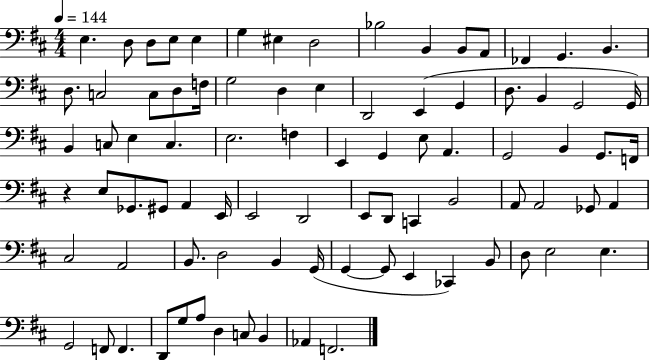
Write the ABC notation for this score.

X:1
T:
M:4/4
L:1/8
Q:1/4=144
K:D clef=bass
E,3 D, D, E, E,2 | G,2 ^E,2 D,4 | _B,4 =B,,2 =B,, A,, | _F,,2 G,,3 B,,3 |
D,3/2 =C,4 =C, D, =F,/2 | G,4 D,2 E,2 | D,,4 (E,,2 G,,2 | D,3/2 B,,2 G,,4 G,,/2) |
B,,2 =C, E,2 =C,3 | E,6 =F,2 | E,,2 G,,2 E, A,,3 | G,,4 B,,2 G,,3/2 =F,,/2 |
z2 E, _G,,3/2 ^G,, A,,2 E,,/2 | E,,4 D,,4 | E,, D,, =C,,2 B,,4 | A,, A,,4 _G,, A,,2 |
C,4 A,,4 | B,,3/2 D,4 B,,2 (G,,/2 | G,,2- G,, E,,2 _C,,2) B,, | D, E,4 E,3 |
G,,4 =F,, =F,,3 | D,, G, A, D,2 =C, B,,2 | _A,,2 =F,,6 |]